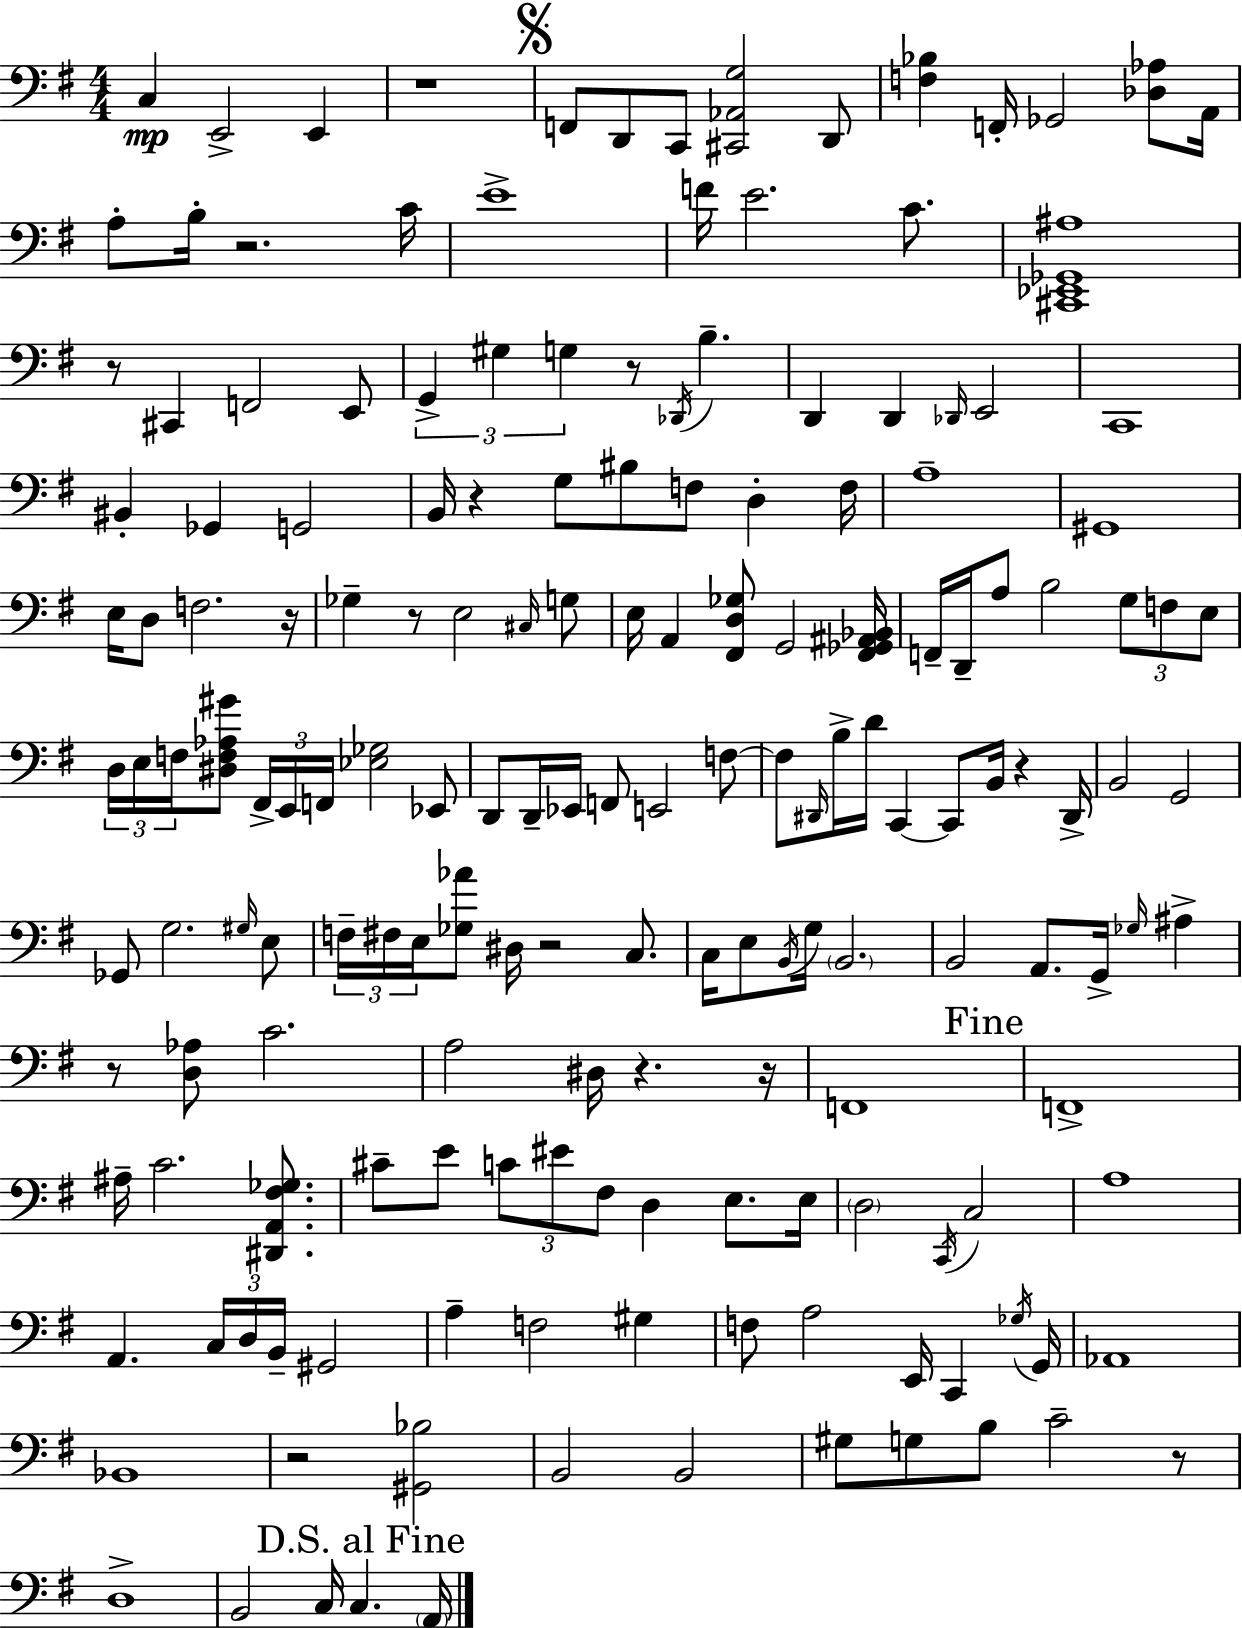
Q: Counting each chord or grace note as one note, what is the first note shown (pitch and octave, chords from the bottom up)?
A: C3